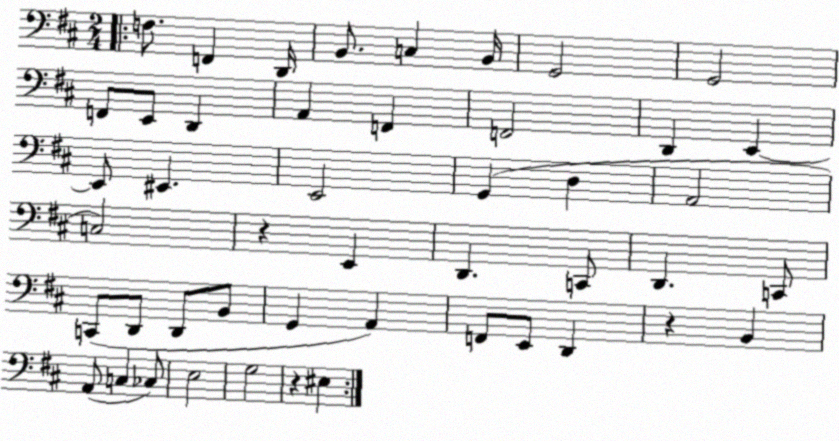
X:1
T:
M:2/4
L:1/8
K:D clef=bass
|: =F,3/2 =F,,2 D,,/2 | B,,3/2 =C,2 B,,/2 | G,,4 | G,,4 |
=F,, E,, D,,2 | A,,2 =F,,2 | =F,,4 | D,,2 E,,2- |
E,, ^E,,3 | E,,4 | (G,,2 D,2 | A,,4 |
=C,4) | z2 E,,2 | D,,3 =C,, | D,,3 =C,, |
(=C,, D,, D,, B,, | G,,2 A,,2) | =F,, E,, D,,2 | z2 B,,2 |
(A,, =C,2 _C,) | E,4 | G,4 | z2 ^E,2 :|